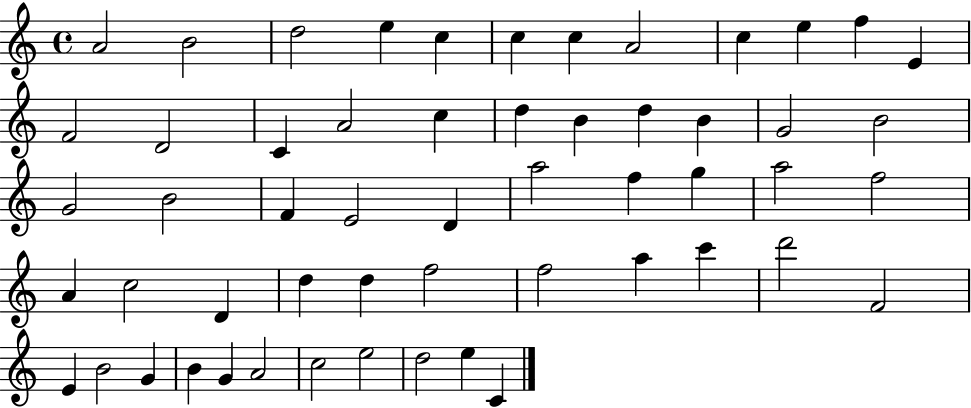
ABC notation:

X:1
T:
M:C
L:1/8
K:C
A4 B4 | d4 e2 c2 | c2 c2 A4 | c2 e2 f2 E2 |
F4 D4 | C2 A4 c2 | d2 B2 d2 B2 | G4 B4 |
G4 B4 | F2 E4 D2 | a4 f2 g2 | a4 f4 |
A2 c4 D2 | d2 d2 f4 | f4 a2 c'2 | d'4 F4 |
E2 B4 G2 | B2 G2 A4 | c4 e4 | d4 e2 C2 |]